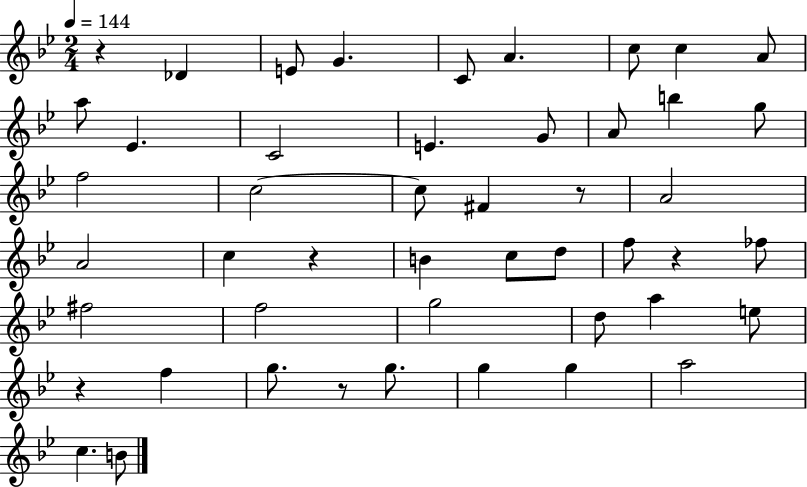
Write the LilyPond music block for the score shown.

{
  \clef treble
  \numericTimeSignature
  \time 2/4
  \key bes \major
  \tempo 4 = 144
  r4 des'4 | e'8 g'4. | c'8 a'4. | c''8 c''4 a'8 | \break a''8 ees'4. | c'2 | e'4. g'8 | a'8 b''4 g''8 | \break f''2 | c''2~ | c''8 fis'4 r8 | a'2 | \break a'2 | c''4 r4 | b'4 c''8 d''8 | f''8 r4 fes''8 | \break fis''2 | f''2 | g''2 | d''8 a''4 e''8 | \break r4 f''4 | g''8. r8 g''8. | g''4 g''4 | a''2 | \break c''4. b'8 | \bar "|."
}